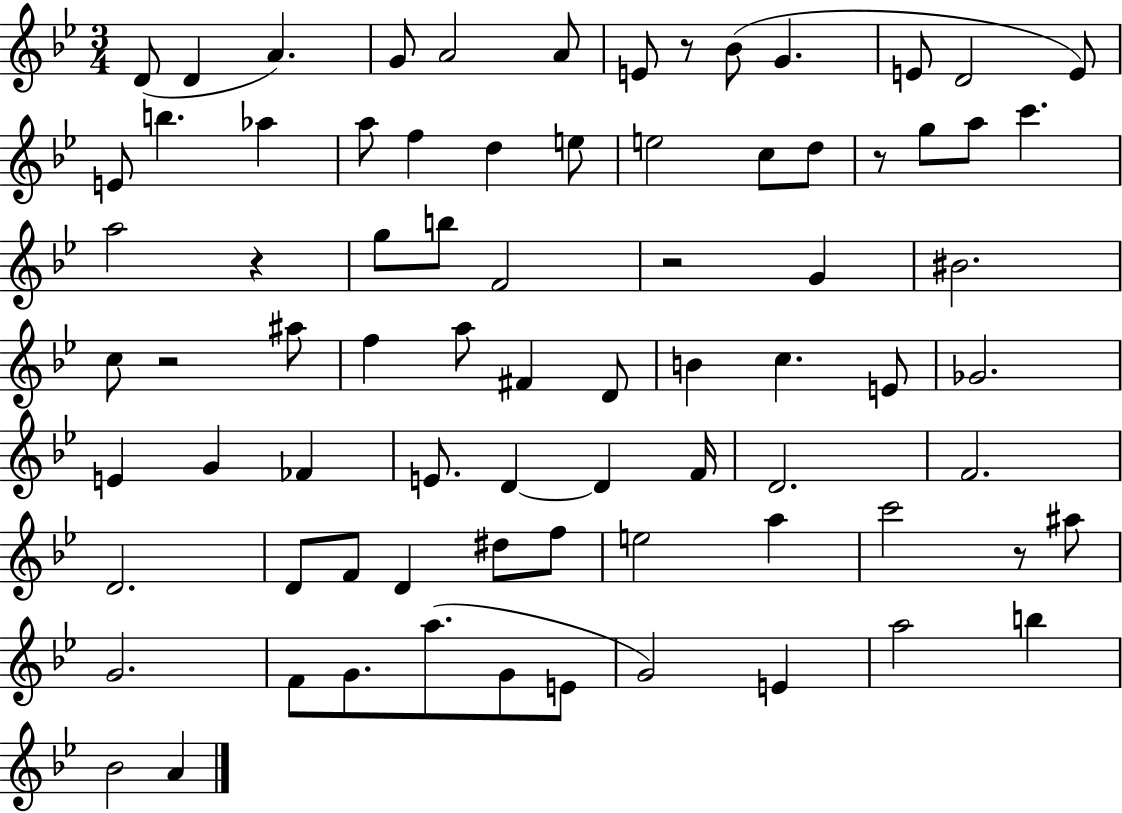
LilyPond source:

{
  \clef treble
  \numericTimeSignature
  \time 3/4
  \key bes \major
  d'8( d'4 a'4.) | g'8 a'2 a'8 | e'8 r8 bes'8( g'4. | e'8 d'2 e'8) | \break e'8 b''4. aes''4 | a''8 f''4 d''4 e''8 | e''2 c''8 d''8 | r8 g''8 a''8 c'''4. | \break a''2 r4 | g''8 b''8 f'2 | r2 g'4 | bis'2. | \break c''8 r2 ais''8 | f''4 a''8 fis'4 d'8 | b'4 c''4. e'8 | ges'2. | \break e'4 g'4 fes'4 | e'8. d'4~ d'4 f'16 | d'2. | f'2. | \break d'2. | d'8 f'8 d'4 dis''8 f''8 | e''2 a''4 | c'''2 r8 ais''8 | \break g'2. | f'8 g'8. a''8.( g'8 e'8 | g'2) e'4 | a''2 b''4 | \break bes'2 a'4 | \bar "|."
}